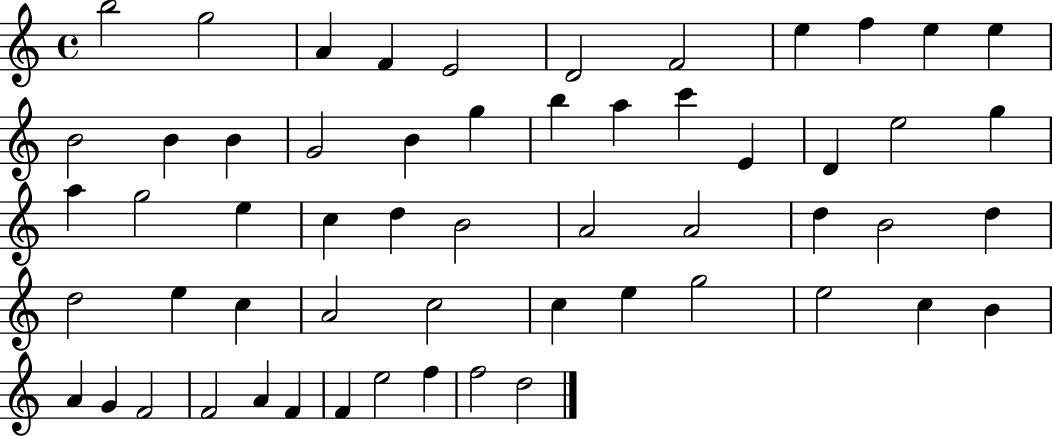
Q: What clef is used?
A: treble